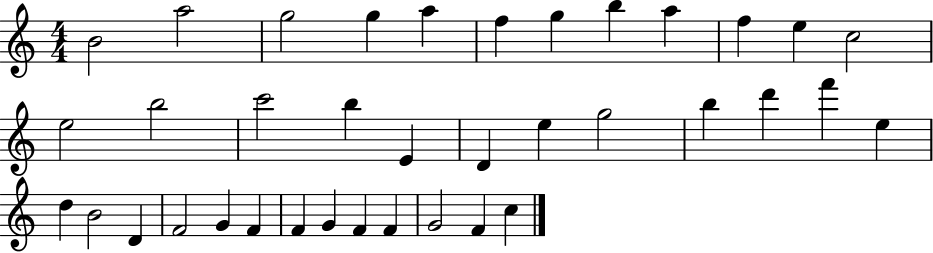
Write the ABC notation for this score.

X:1
T:
M:4/4
L:1/8
K:C
B4 a4 | g4 g2 a2 | f2 g2 b2 a2 | f2 e2 c4 |
e4 b4 | c'4 b2 E2 | D2 e2 g4 | b2 d'2 f'2 e2 |
d2 B4 D2 | F4 G2 F2 | F2 G2 F2 F2 | G4 F2 c2 |]